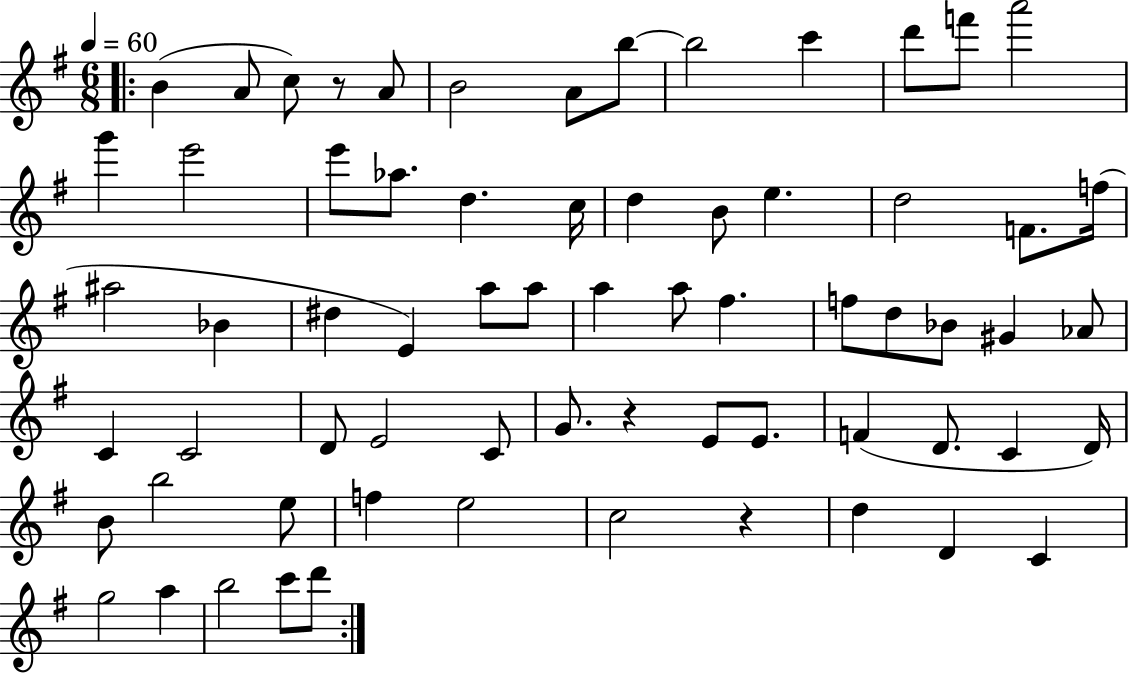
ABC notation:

X:1
T:
M:6/8
L:1/8
Q:1/4=60
K:G
|: (B2 A c) z A | B4 A b- | b4 c'2 | d' =f' a'4 |
g'2 e'4 | e' _a3/2 d3 c/2 | d2 B e3 | d4 =F3/2 (=f/2 |
^a4 _B2 | ^d2 E2) a a | a2 a f3 | =f d _B ^G2 _A |
C2 C4 | D E4 C | G3/2 z2 E E3/2 | (=F2 D3/2 C2 D/2) |
B b4 e | =f2 e4 | c4 z2 | d2 D2 C2 |
g4 a2 | b4 c' d' :|